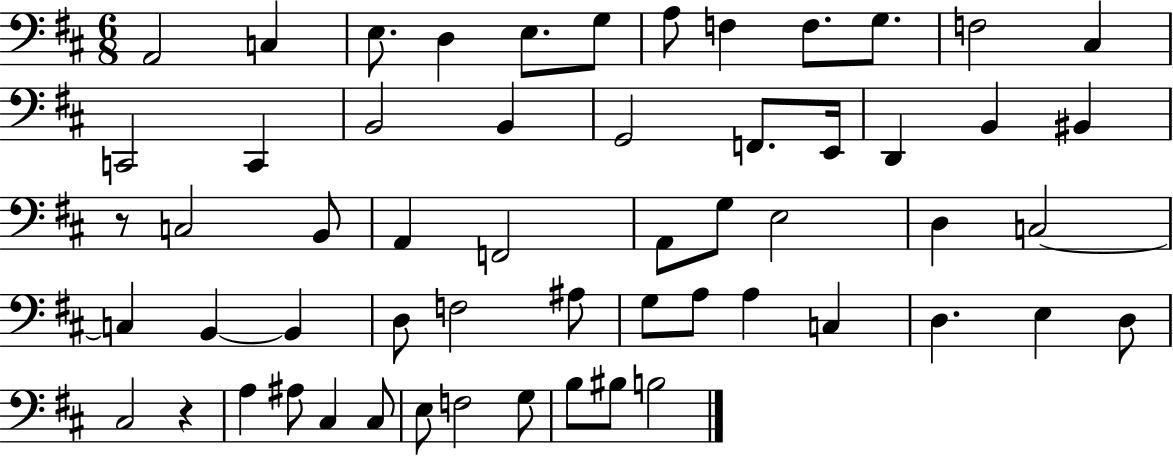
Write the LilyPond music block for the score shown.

{
  \clef bass
  \numericTimeSignature
  \time 6/8
  \key d \major
  a,2 c4 | e8. d4 e8. g8 | a8 f4 f8. g8. | f2 cis4 | \break c,2 c,4 | b,2 b,4 | g,2 f,8. e,16 | d,4 b,4 bis,4 | \break r8 c2 b,8 | a,4 f,2 | a,8 g8 e2 | d4 c2~ | \break c4 b,4~ b,4 | d8 f2 ais8 | g8 a8 a4 c4 | d4. e4 d8 | \break cis2 r4 | a4 ais8 cis4 cis8 | e8 f2 g8 | b8 bis8 b2 | \break \bar "|."
}